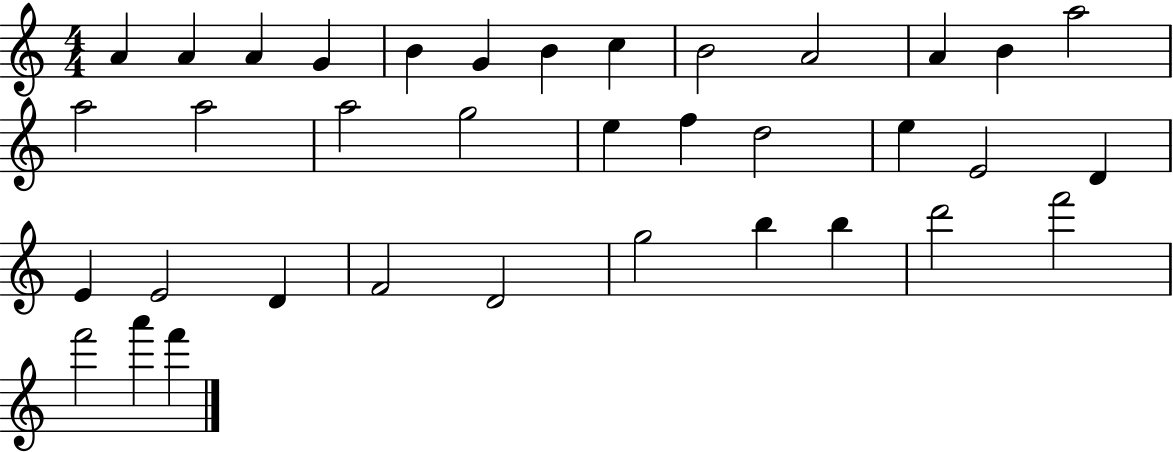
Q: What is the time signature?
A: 4/4